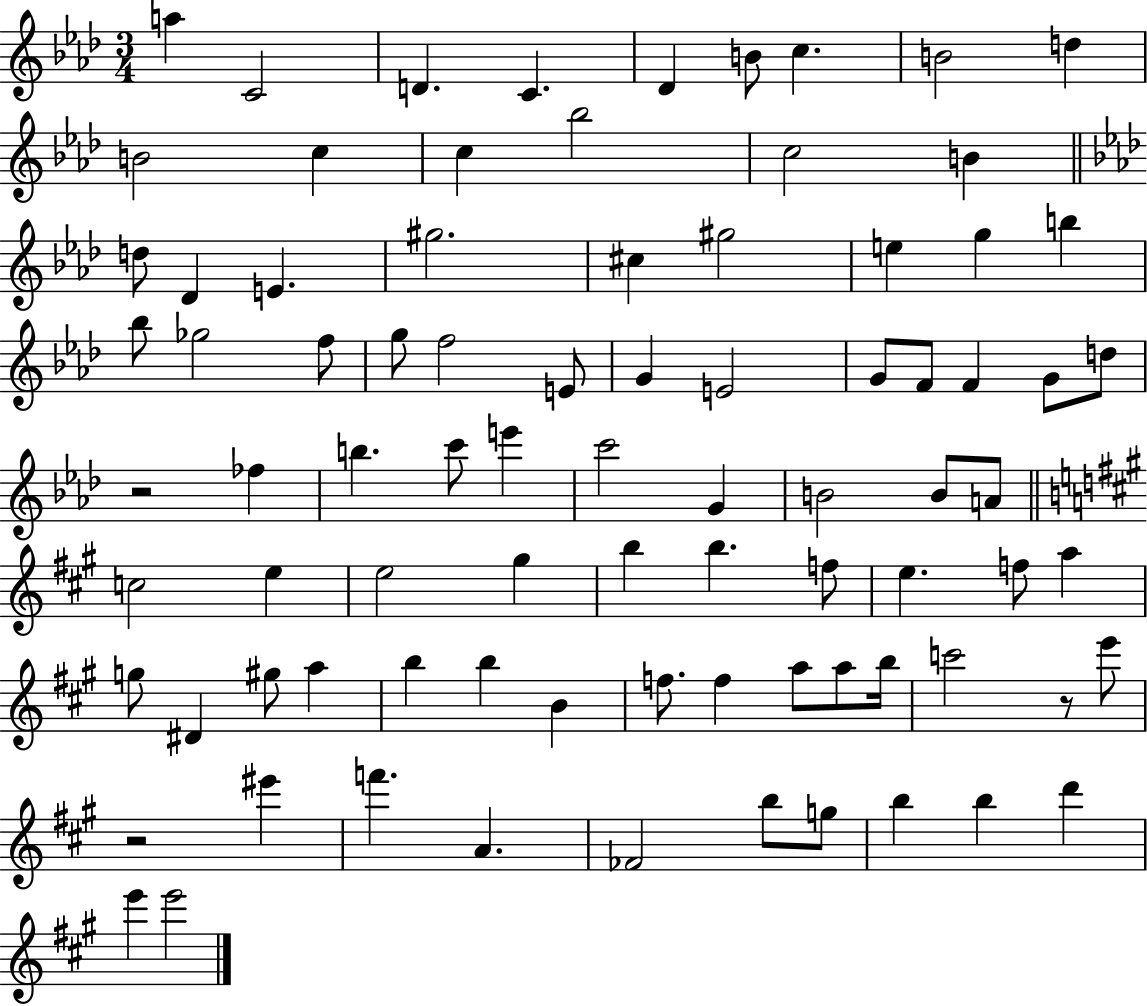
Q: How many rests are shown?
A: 3